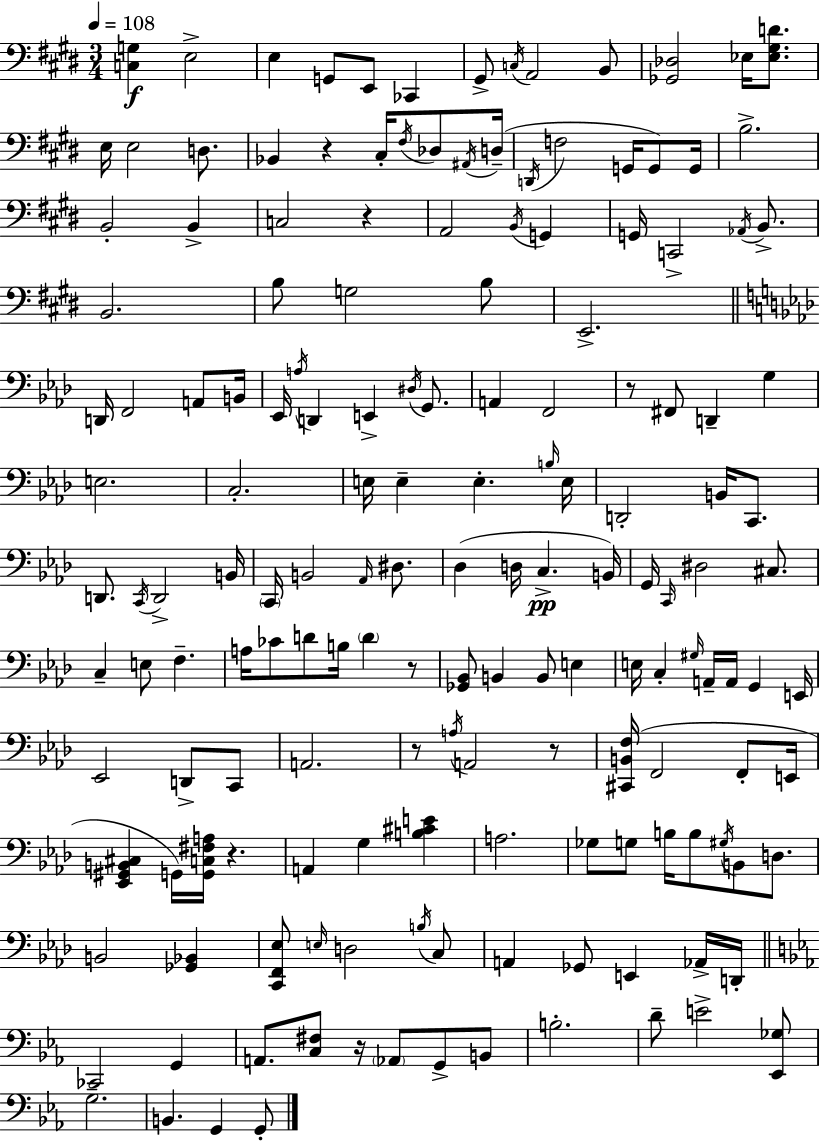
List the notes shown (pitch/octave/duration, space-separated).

[C3,G3]/q E3/h E3/q G2/e E2/e Cb2/q G#2/e {C3/s} A2/h B2/e [Gb2,Db3]/h Eb3/s [Eb3,G#3,D4]/e. E3/s E3/h D3/e. Bb2/q R/q C#3/s {F#3/s} Db3/e {A#2/s} D3/s {D2/s} F3/h G2/s G2/e G2/s B3/h. B2/h B2/q C3/h R/q A2/h {B2/s} G2/q G2/s C2/h {Ab2/s} B2/e. B2/h. B3/e G3/h B3/e E2/h. D2/s F2/h A2/e B2/s Eb2/s {A3/s} D2/q E2/q {D#3/s} G2/e. A2/q F2/h R/e F#2/e D2/q G3/q E3/h. C3/h. E3/s E3/q E3/q. {B3/s} E3/s D2/h B2/s C2/e. D2/e. {C2/s} D2/h B2/s C2/s B2/h {Ab2/s} D#3/e. Db3/q D3/s C3/q. B2/s G2/s {C2/s} D#3/h C#3/e. C3/q E3/e F3/q. A3/s Cb4/e D4/e B3/s D4/q R/e [Gb2,Bb2]/e B2/q B2/e E3/q E3/s C3/q {G#3/s} A2/s A2/s G2/q E2/s Eb2/h D2/e C2/e A2/h. R/e {A3/s} A2/h R/e [C#2,B2,F3]/s F2/h F2/e E2/s [Eb2,G#2,B2,C#3]/q G2/s [G2,C3,F#3,A3]/s R/q. A2/q G3/q [B3,C#4,E4]/q A3/h. Gb3/e G3/e B3/s B3/e {G#3/s} B2/e D3/e. B2/h [Gb2,Bb2]/q [C2,F2,Eb3]/e {E3/s} D3/h {B3/s} C3/e A2/q Gb2/e E2/q Ab2/s D2/s Cb2/h G2/q A2/e. [C3,F#3]/e R/s Ab2/e G2/e B2/e B3/h. D4/e E4/h [Eb2,Gb3]/e G3/h. B2/q. G2/q G2/e